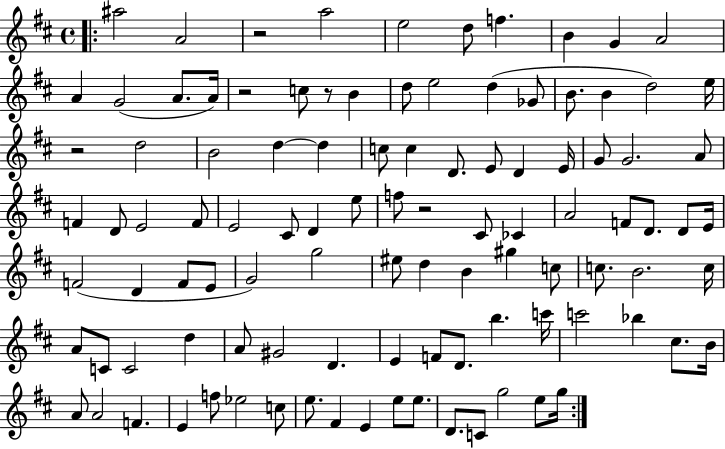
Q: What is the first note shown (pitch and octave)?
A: A#5